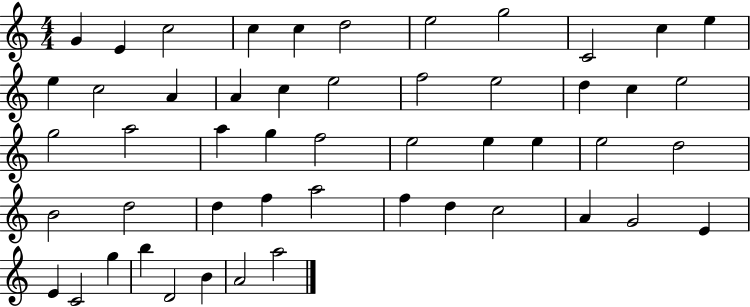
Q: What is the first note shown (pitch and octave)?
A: G4